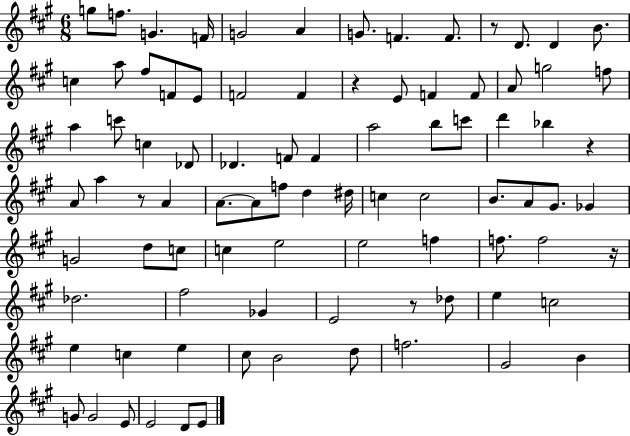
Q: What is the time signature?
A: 6/8